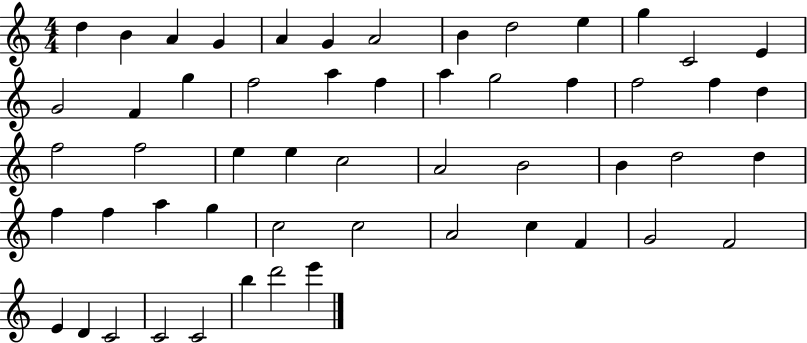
{
  \clef treble
  \numericTimeSignature
  \time 4/4
  \key c \major
  d''4 b'4 a'4 g'4 | a'4 g'4 a'2 | b'4 d''2 e''4 | g''4 c'2 e'4 | \break g'2 f'4 g''4 | f''2 a''4 f''4 | a''4 g''2 f''4 | f''2 f''4 d''4 | \break f''2 f''2 | e''4 e''4 c''2 | a'2 b'2 | b'4 d''2 d''4 | \break f''4 f''4 a''4 g''4 | c''2 c''2 | a'2 c''4 f'4 | g'2 f'2 | \break e'4 d'4 c'2 | c'2 c'2 | b''4 d'''2 e'''4 | \bar "|."
}